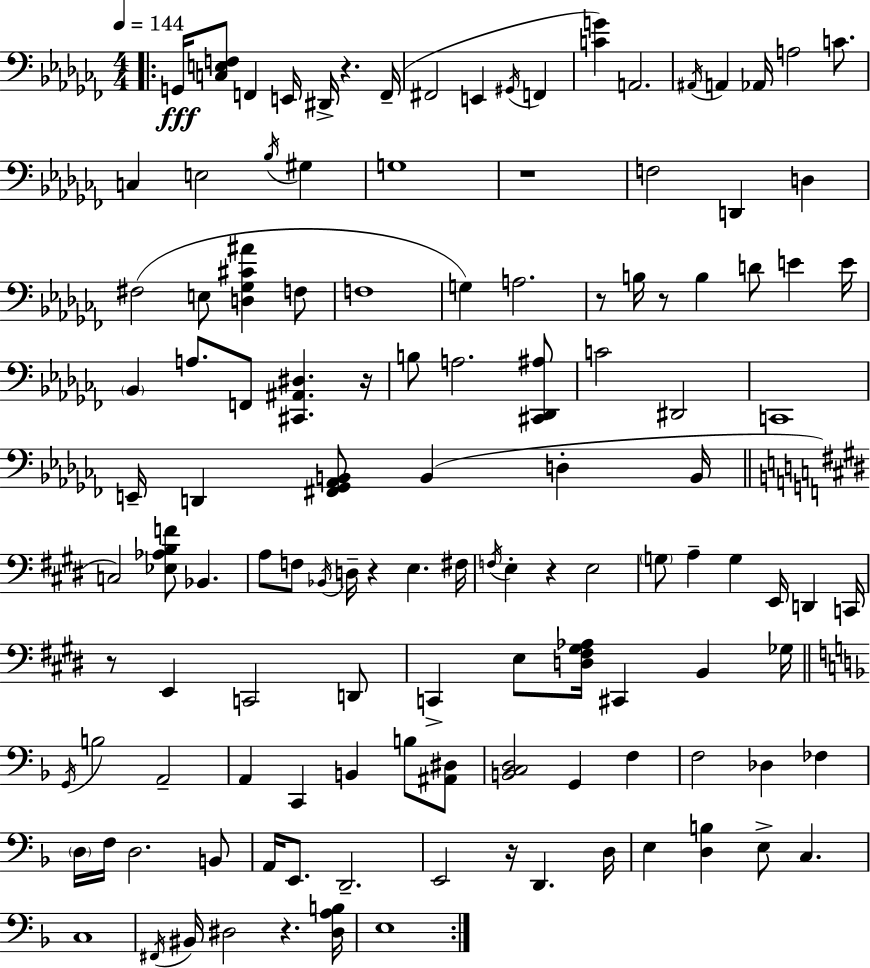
G2/s [C3,E3,F3]/e F2/q E2/s D#2/s R/q. F2/s F#2/h E2/q {G#2/s} F2/q [C4,G4]/q A2/h. {A#2/s} A2/q Ab2/s A3/h C4/e. C3/q E3/h {Bb3/s} G#3/q G3/w R/w F3/h D2/q D3/q F#3/h E3/e [D3,Gb3,C#4,A#4]/q F3/e F3/w G3/q A3/h. R/e B3/s R/e B3/q D4/e E4/q E4/s Bb2/q A3/e. F2/e [C#2,A#2,D#3]/q. R/s B3/e A3/h. [C#2,Db2,A#3]/e C4/h D#2/h C2/w E2/s D2/q [F#2,Gb2,Ab2,B2]/e B2/q D3/q B2/s C3/h [Eb3,Ab3,B3,F4]/e Bb2/q. A3/e F3/e {Bb2/s} D3/s R/q E3/q. F#3/s {F3/s} E3/q R/q E3/h G3/e A3/q G3/q E2/s D2/q C2/s R/e E2/q C2/h D2/e C2/q E3/e [D3,F#3,G#3,Ab3]/s C#2/q B2/q Gb3/s {G2/s} B3/h A2/h A2/q C2/q B2/q B3/e [A#2,D#3]/e [B2,C3,D3]/h G2/q F3/q F3/h Db3/q Fb3/q D3/s F3/s D3/h. B2/e A2/s E2/e. D2/h. E2/h R/s D2/q. D3/s E3/q [D3,B3]/q E3/e C3/q. C3/w {F#2/s} B#2/s D#3/h R/q. [D#3,A3,B3]/s E3/w